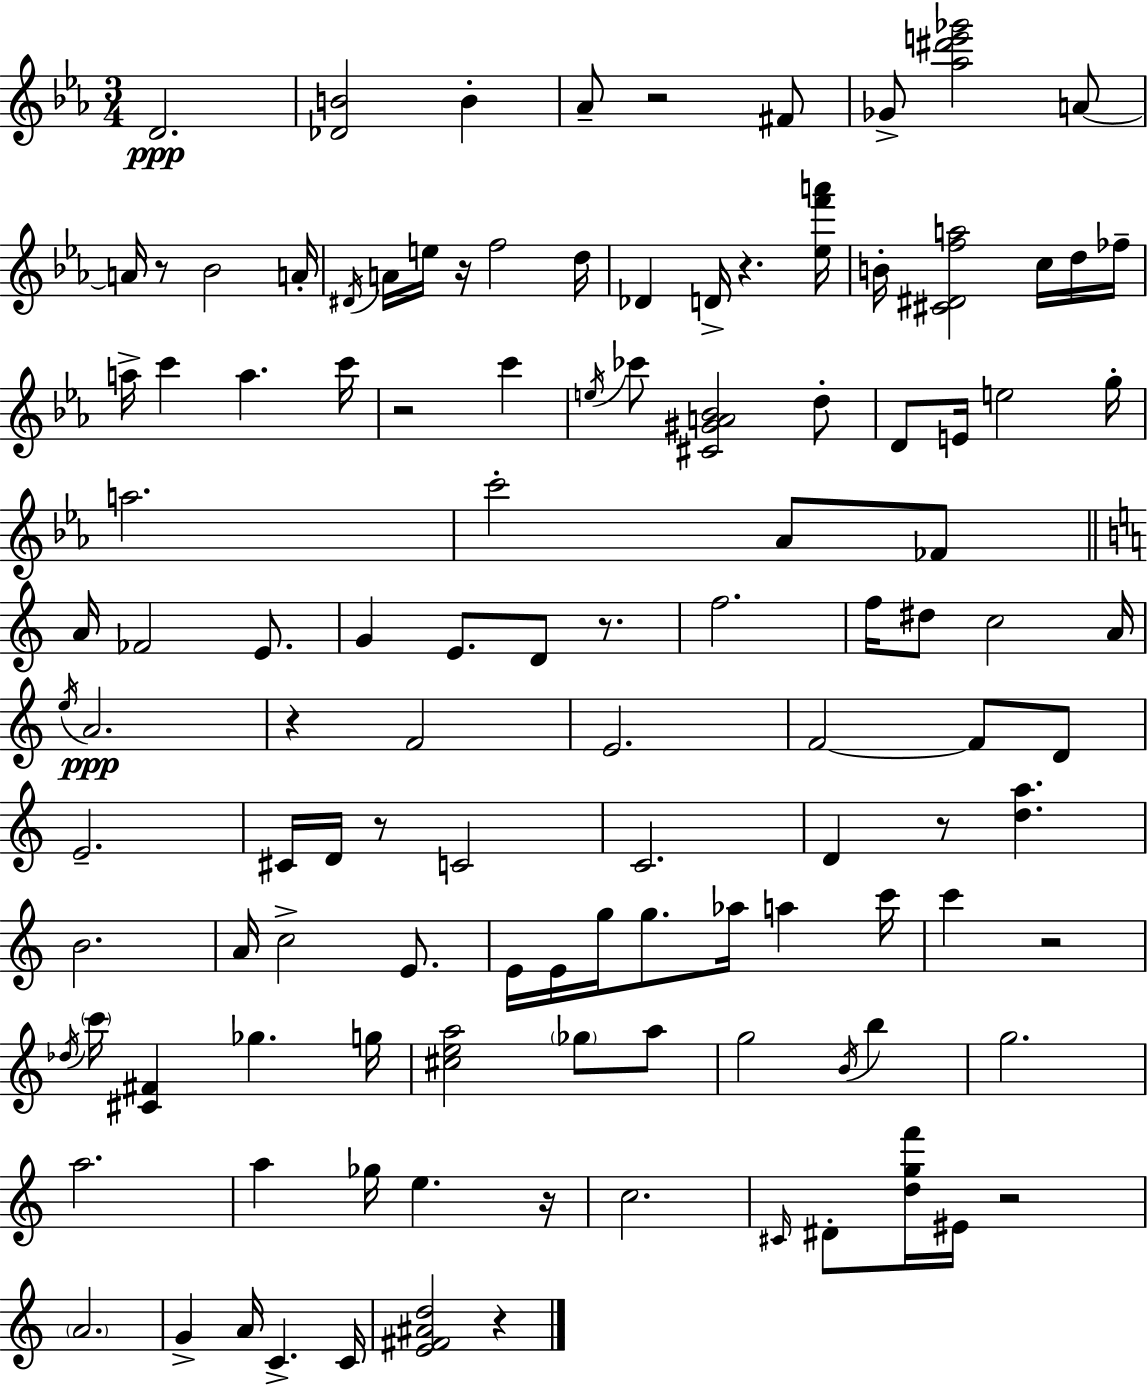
{
  \clef treble
  \numericTimeSignature
  \time 3/4
  \key c \minor
  d'2.\ppp | <des' b'>2 b'4-. | aes'8-- r2 fis'8 | ges'8-> <aes'' dis''' e''' ges'''>2 a'8~ | \break a'16 r8 bes'2 a'16-. | \acciaccatura { dis'16 } a'16 e''16 r16 f''2 d''16 | des'4 d'16-> r4. <ees'' f''' a'''>16 | b'16-. <cis' dis' f'' a''>2 c''16 d''16 fes''16-- | \break a''16-> c'''4 a''4. c'''16 | r2 c'''4 | \acciaccatura { e''16 } ces'''8 <cis' gis' a' bes'>2 d''8-. | d'8 e'16 e''2 g''16-. | \break a''2. | c'''2-. aes'8 fes'8 | \bar "||" \break \key a \minor a'16 fes'2 e'8. | g'4 e'8. d'8 r8. | f''2. | f''16 dis''8 c''2 a'16 | \break \acciaccatura { e''16 } a'2.\ppp | r4 f'2 | e'2. | f'2~ f'8 d'8 | \break e'2.-- | cis'16 d'16 r8 c'2 | c'2. | d'4 r8 <d'' a''>4. | \break b'2. | a'16 c''2-> e'8. | e'16 e'16 g''16 g''8. aes''16 a''4 c'''16 | c'''4 r2 | \break \acciaccatura { des''16 } \parenthesize c'''16 <cis' fis'>4 ges''4. g''16 | <cis'' e'' a''>2 \parenthesize ges''8 a''8 | g''2 \acciaccatura { b'16 } b''4 | g''2. | \break a''2. | a''4 ges''16 e''4. r16 | c''2. | \grace { cis'16 } dis'8-. <d'' g'' f'''>16 eis'16 r2 | \break \parenthesize a'2. | g'4-> a'16 c'4.-> c'16 | <e' fis' ais' d''>2 r4 | \bar "|."
}